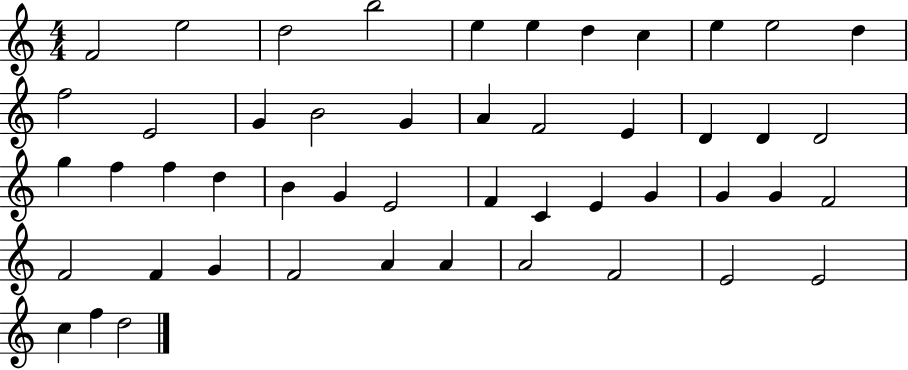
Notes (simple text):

F4/h E5/h D5/h B5/h E5/q E5/q D5/q C5/q E5/q E5/h D5/q F5/h E4/h G4/q B4/h G4/q A4/q F4/h E4/q D4/q D4/q D4/h G5/q F5/q F5/q D5/q B4/q G4/q E4/h F4/q C4/q E4/q G4/q G4/q G4/q F4/h F4/h F4/q G4/q F4/h A4/q A4/q A4/h F4/h E4/h E4/h C5/q F5/q D5/h